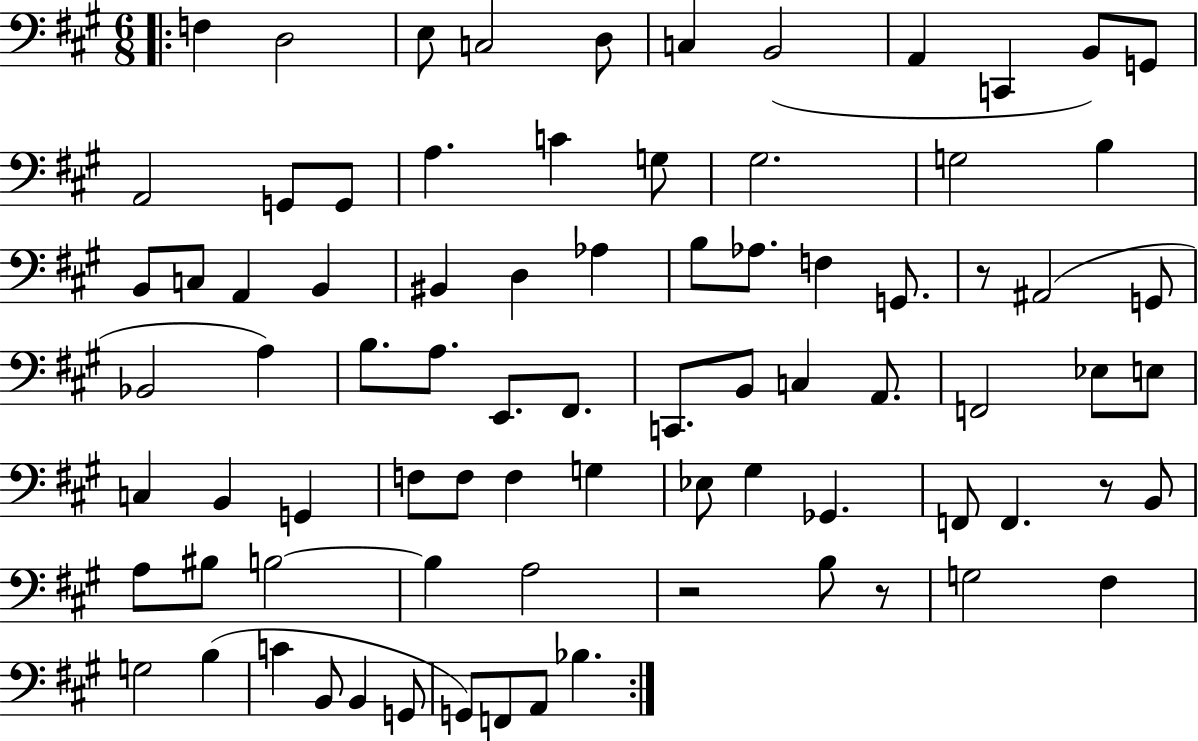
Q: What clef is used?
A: bass